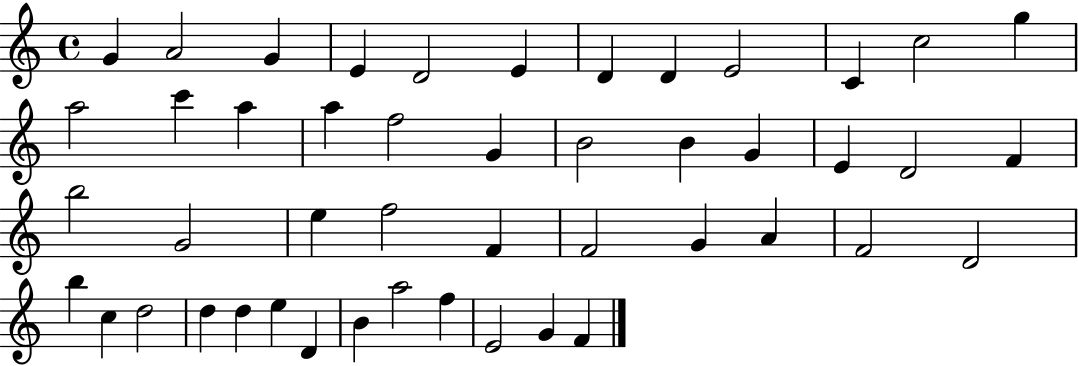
G4/q A4/h G4/q E4/q D4/h E4/q D4/q D4/q E4/h C4/q C5/h G5/q A5/h C6/q A5/q A5/q F5/h G4/q B4/h B4/q G4/q E4/q D4/h F4/q B5/h G4/h E5/q F5/h F4/q F4/h G4/q A4/q F4/h D4/h B5/q C5/q D5/h D5/q D5/q E5/q D4/q B4/q A5/h F5/q E4/h G4/q F4/q